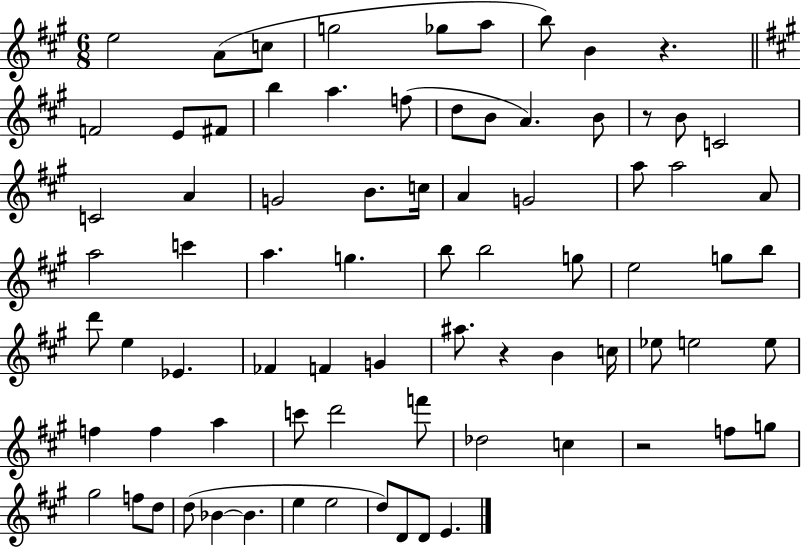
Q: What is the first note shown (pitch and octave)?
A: E5